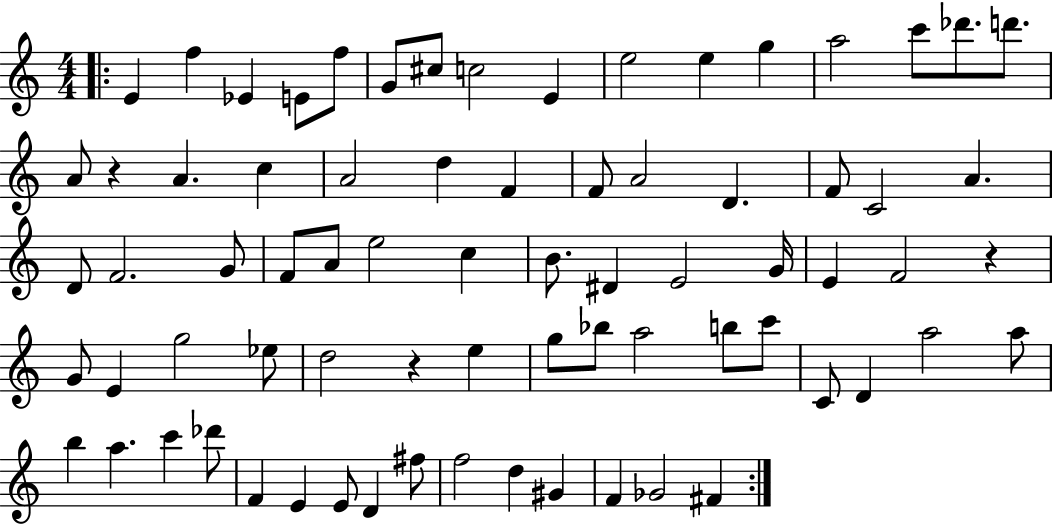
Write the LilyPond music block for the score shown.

{
  \clef treble
  \numericTimeSignature
  \time 4/4
  \key c \major
  \repeat volta 2 { \bar ".|:" e'4 f''4 ees'4 e'8 f''8 | g'8 cis''8 c''2 e'4 | e''2 e''4 g''4 | a''2 c'''8 des'''8. d'''8. | \break a'8 r4 a'4. c''4 | a'2 d''4 f'4 | f'8 a'2 d'4. | f'8 c'2 a'4. | \break d'8 f'2. g'8 | f'8 a'8 e''2 c''4 | b'8. dis'4 e'2 g'16 | e'4 f'2 r4 | \break g'8 e'4 g''2 ees''8 | d''2 r4 e''4 | g''8 bes''8 a''2 b''8 c'''8 | c'8 d'4 a''2 a''8 | \break b''4 a''4. c'''4 des'''8 | f'4 e'4 e'8 d'4 fis''8 | f''2 d''4 gis'4 | f'4 ges'2 fis'4 | \break }
}